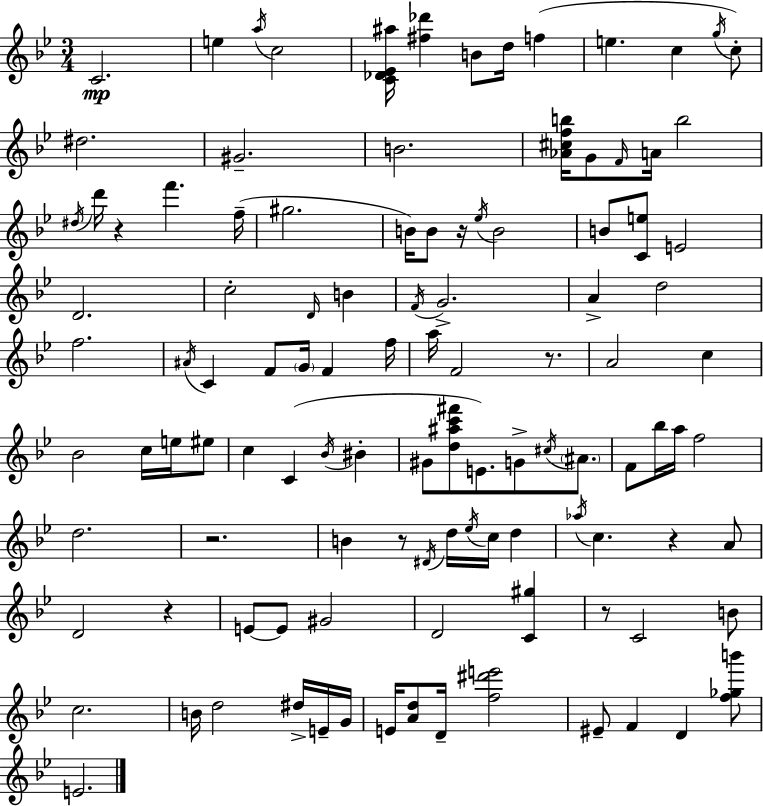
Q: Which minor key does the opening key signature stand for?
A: G minor